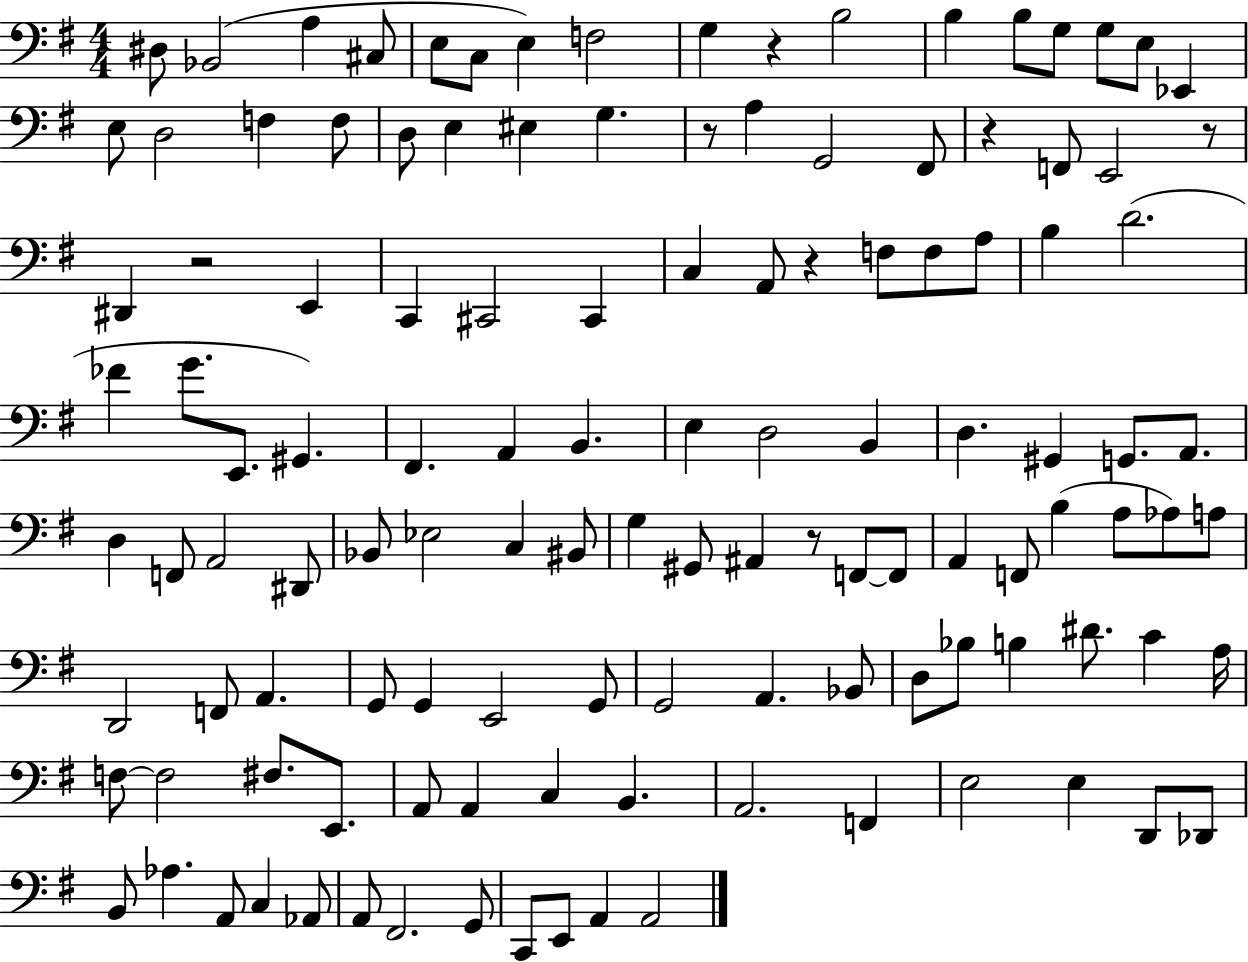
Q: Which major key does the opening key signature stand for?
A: G major